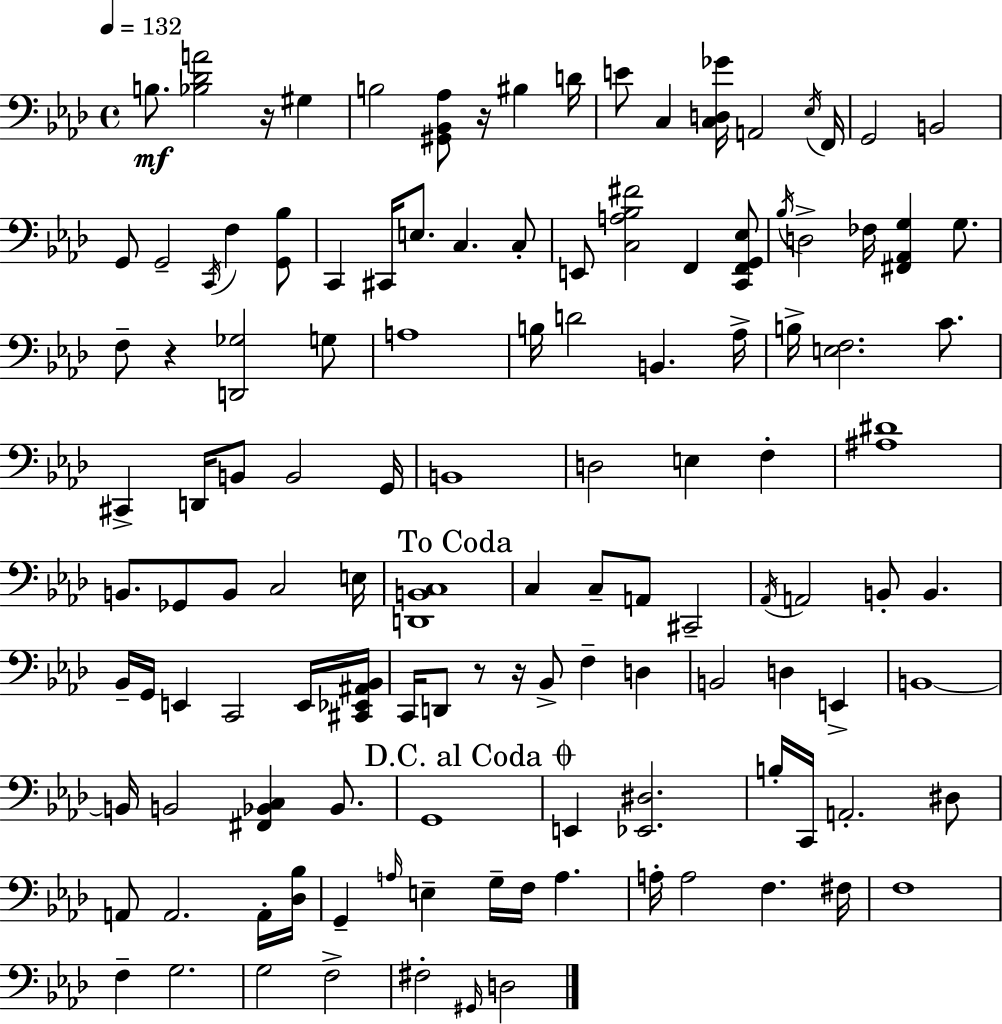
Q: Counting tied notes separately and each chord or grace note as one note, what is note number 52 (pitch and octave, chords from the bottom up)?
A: D3